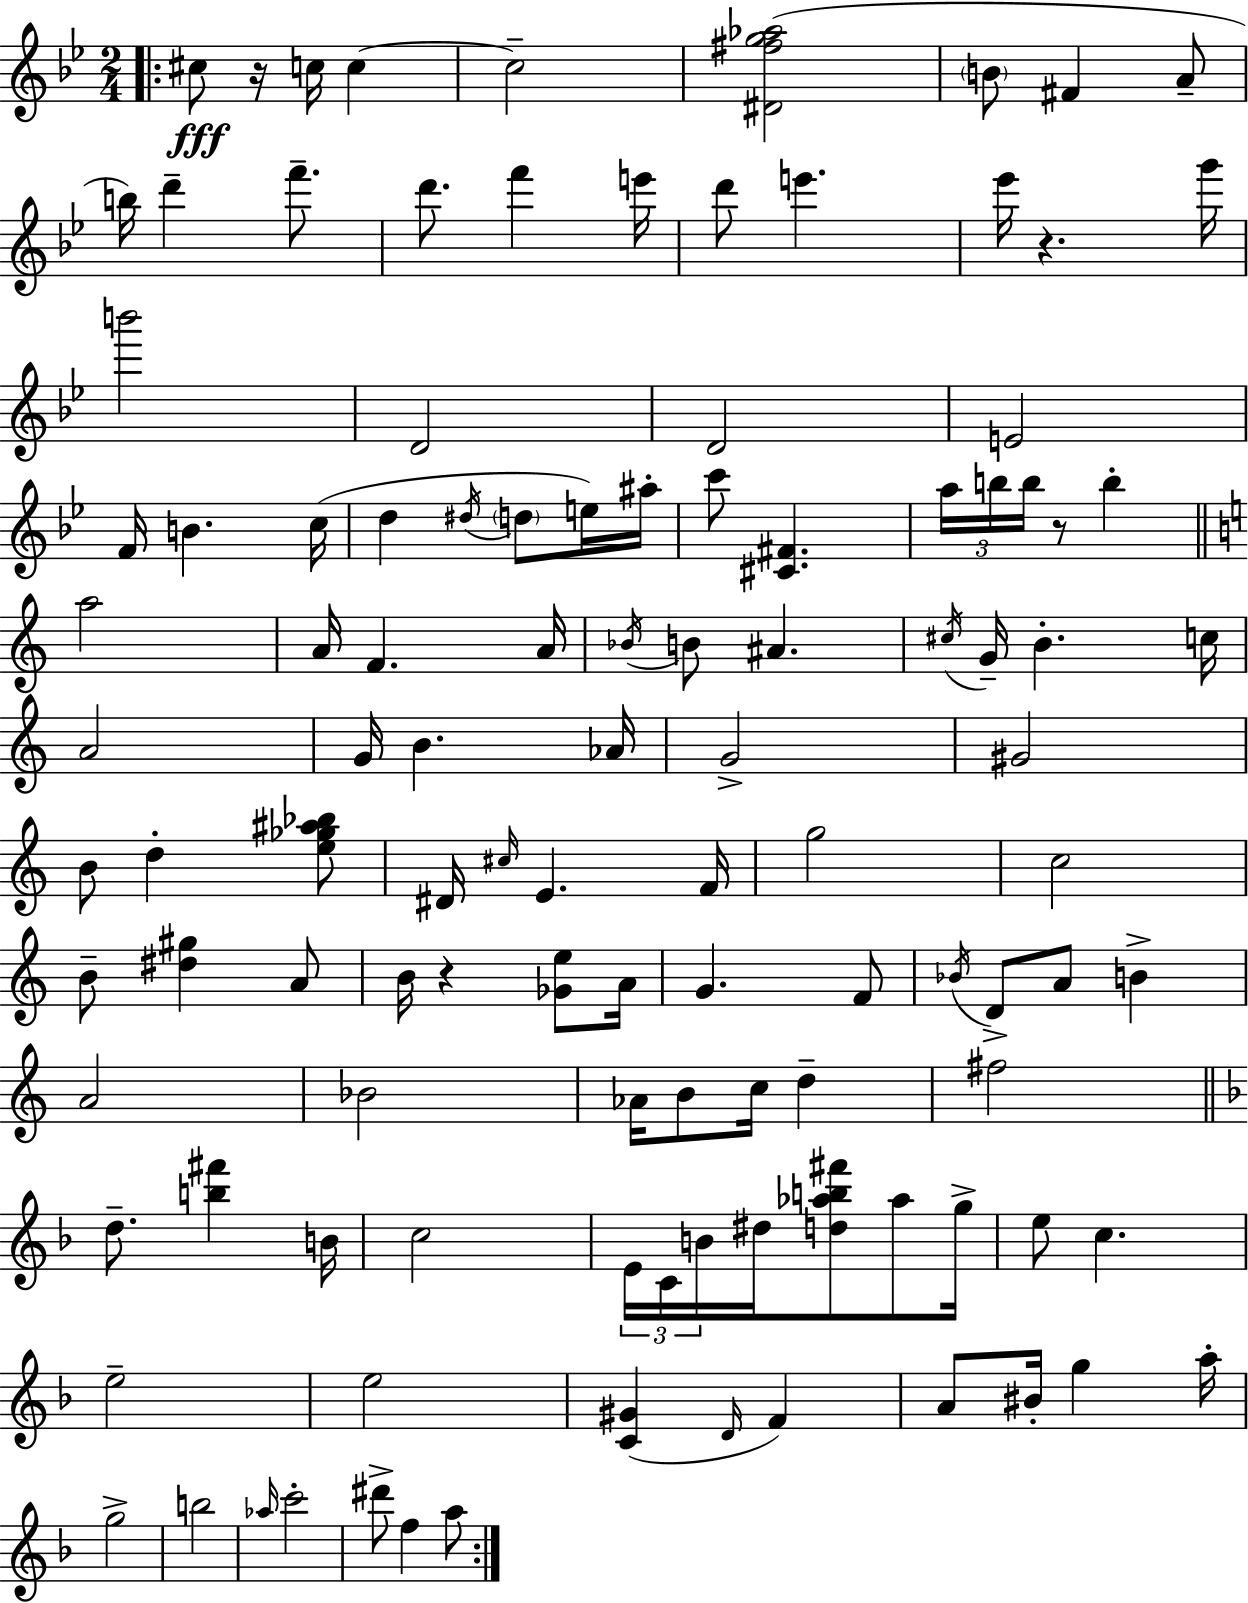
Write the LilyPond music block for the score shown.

{
  \clef treble
  \numericTimeSignature
  \time 2/4
  \key g \minor
  \repeat volta 2 { \bar ".|:" cis''8\fff r16 c''16 c''4~ | c''2-- | <dis' fis'' g'' aes''>2( | \parenthesize b'8 fis'4 a'8-- | \break b''16) d'''4-- f'''8.-- | d'''8. f'''4 e'''16 | d'''8 e'''4. | ees'''16 r4. g'''16 | \break b'''2 | d'2 | d'2 | e'2 | \break f'16 b'4. c''16( | d''4 \acciaccatura { dis''16 } \parenthesize d''8 e''16) ais''16-. | c'''8 <cis' fis'>4. | \tuplet 3/2 { a''16 b''16 b''16 } r8 b''4-. | \break \bar "||" \break \key c \major a''2 | a'16 f'4. a'16 | \acciaccatura { bes'16 } b'8 ais'4. | \acciaccatura { cis''16 } g'16-- b'4.-. c''16 | \break a'2 | g'16 b'4. aes'16 | g'2-> | gis'2 | \break b'8 d''4-. <e'' ges'' ais'' bes''>8 | dis'16 \grace { cis''16 } e'4. f'16 | g''2 | c''2 | \break b'8-- <dis'' gis''>4 a'8 | b'16 r4 <ges' e''>8 a'16 | g'4. f'8 | \acciaccatura { bes'16 } d'8-> a'8 b'4-> | \break a'2 | bes'2 | aes'16 b'8 c''16 d''4-- | fis''2 | \break \bar "||" \break \key d \minor d''8.-- <b'' fis'''>4 b'16 | c''2 | \tuplet 3/2 { e'16 c'16 b'16 } dis''16 <d'' aes'' b'' fis'''>8 aes''8 g''16-> | e''8 c''4. | \break e''2-- | e''2 | <c' gis'>4( \grace { d'16 } f'4) | a'8 bis'16-. g''4 a''16-. | \break g''2-> | b''2 | \grace { aes''16 } c'''2-. | dis'''8-> f''4 a''8 | \break }
}